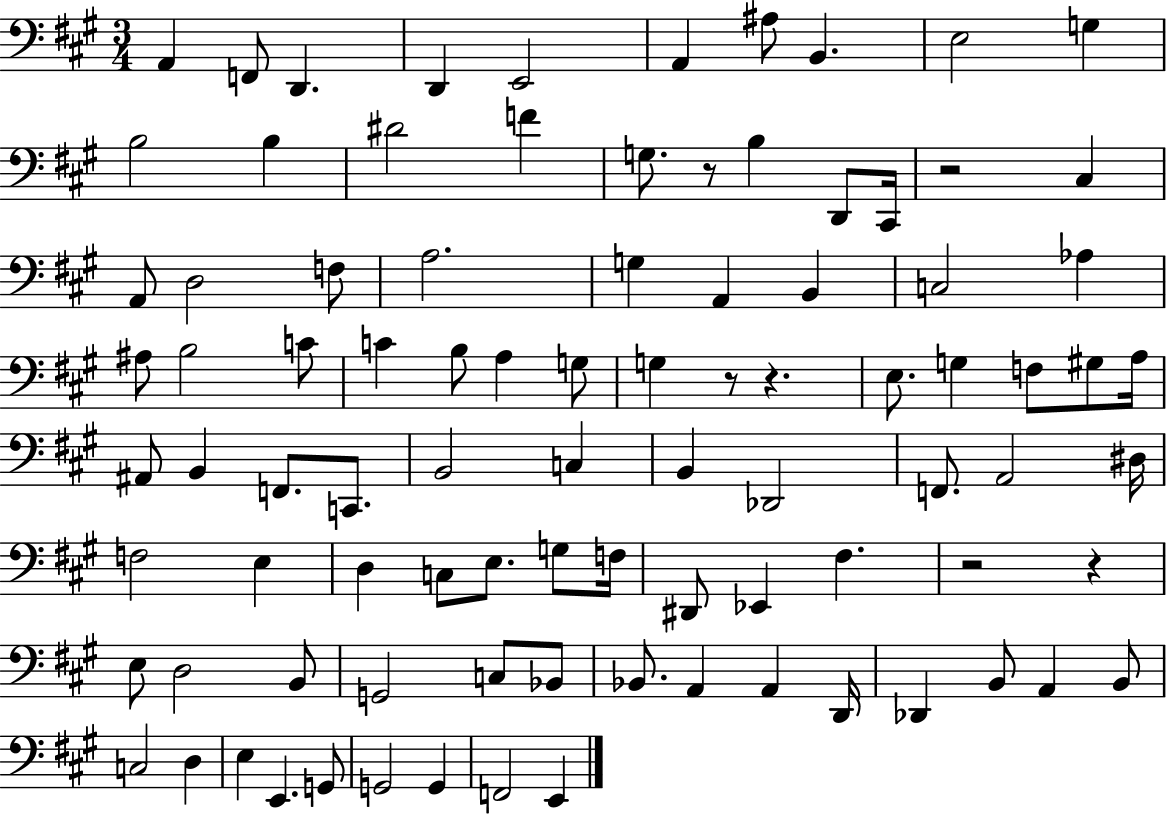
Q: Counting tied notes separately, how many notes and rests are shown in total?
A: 91